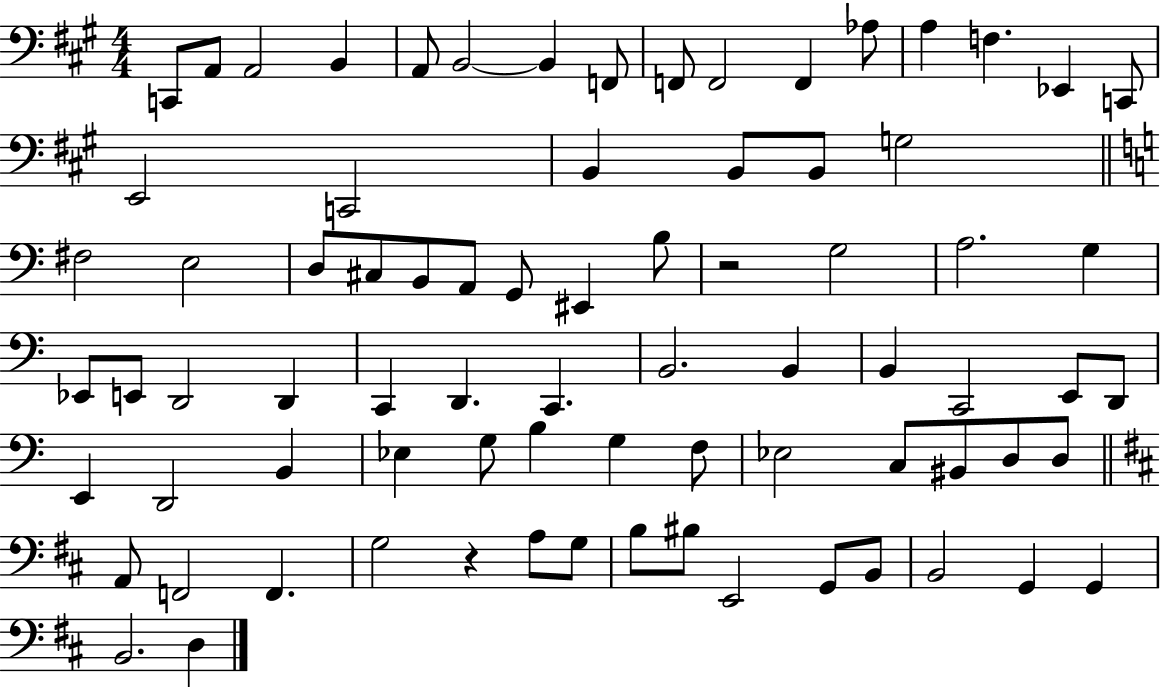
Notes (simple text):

C2/e A2/e A2/h B2/q A2/e B2/h B2/q F2/e F2/e F2/h F2/q Ab3/e A3/q F3/q. Eb2/q C2/e E2/h C2/h B2/q B2/e B2/e G3/h F#3/h E3/h D3/e C#3/e B2/e A2/e G2/e E#2/q B3/e R/h G3/h A3/h. G3/q Eb2/e E2/e D2/h D2/q C2/q D2/q. C2/q. B2/h. B2/q B2/q C2/h E2/e D2/e E2/q D2/h B2/q Eb3/q G3/e B3/q G3/q F3/e Eb3/h C3/e B#2/e D3/e D3/e A2/e F2/h F2/q. G3/h R/q A3/e G3/e B3/e B#3/e E2/h G2/e B2/e B2/h G2/q G2/q B2/h. D3/q